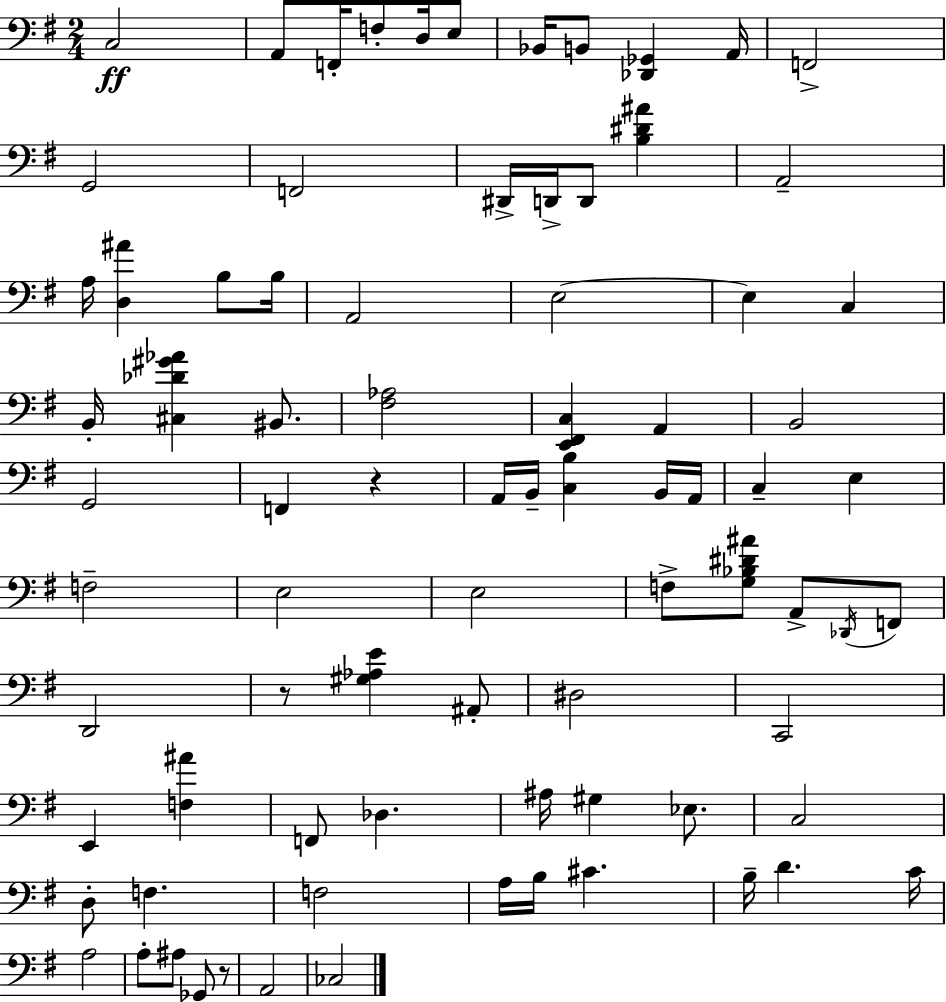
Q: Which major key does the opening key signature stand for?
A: G major